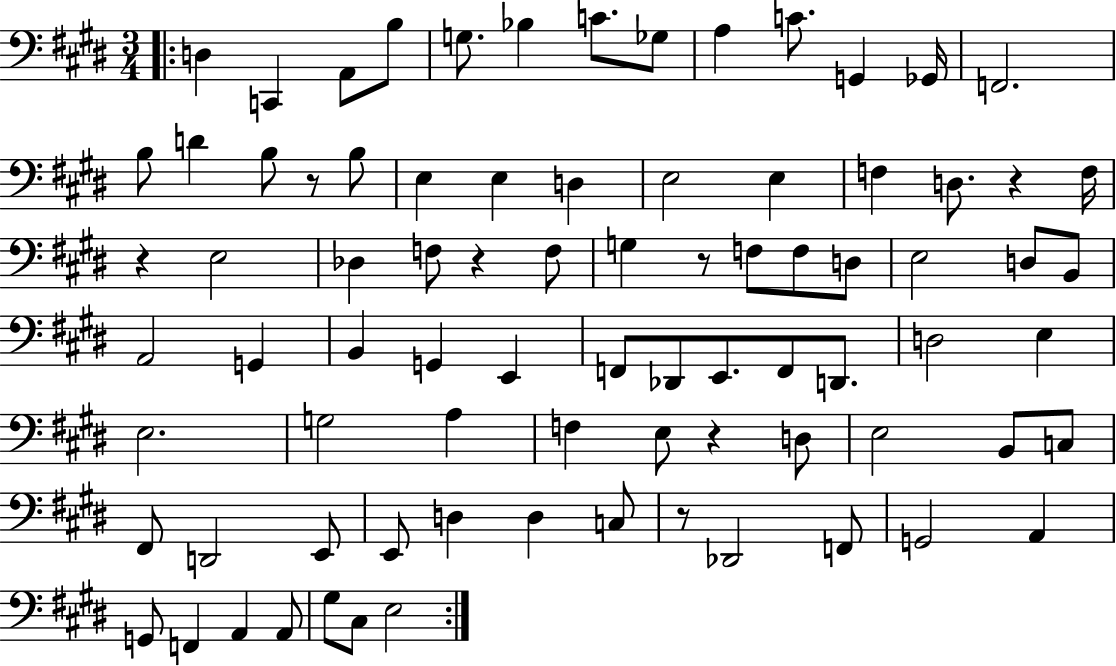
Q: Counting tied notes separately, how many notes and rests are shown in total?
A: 82